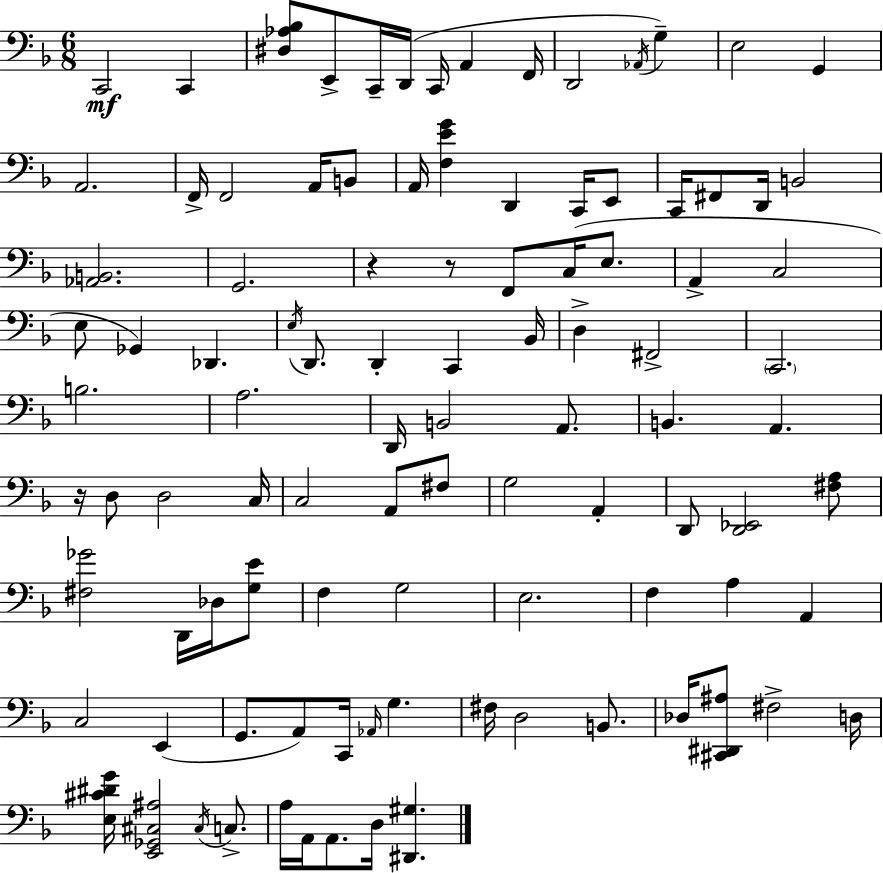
{
  \clef bass
  \numericTimeSignature
  \time 6/8
  \key f \major
  c,2\mf c,4 | <dis aes bes>8 e,8-> c,16-- d,16( c,16 a,4 f,16 | d,2 \acciaccatura { aes,16 }) g4-- | e2 g,4 | \break a,2. | f,16-> f,2 a,16 b,8 | a,16 <f e' g'>4 d,4 c,16 e,8 | c,16 fis,8 d,16 b,2 | \break <aes, b,>2. | g,2. | r4 r8 f,8 c16( e8. | a,4-> c2 | \break e8 ges,4) des,4. | \acciaccatura { e16 } d,8. d,4-. c,4 bes,16 | d4-> fis,2-> | \parenthesize c,2. | \break b2. | a2. | d,16 b,2 a,8. | b,4. a,4. | \break r16 d8 d2 c16 | c2 a,8 fis8 | g2 a,4-. | d,8 <d, ees,>2 <fis a>8 | \break <fis ges'>2 d,16 des16 <g e'>8 | f4 g2 | e2. | f4 a4 a,4 | \break c2 e,4( | g,8. a,8) c,16 \grace { aes,16 } g4. | fis16 d2 b,8. | des16 <cis, dis, ais>8 fis2-> d16 | \break <e cis' dis' g'>16 <e, ges, cis ais>2 \acciaccatura { cis16 } c8.-> | a16 a,16 a,8. d16 <dis, gis>4. | \bar "|."
}